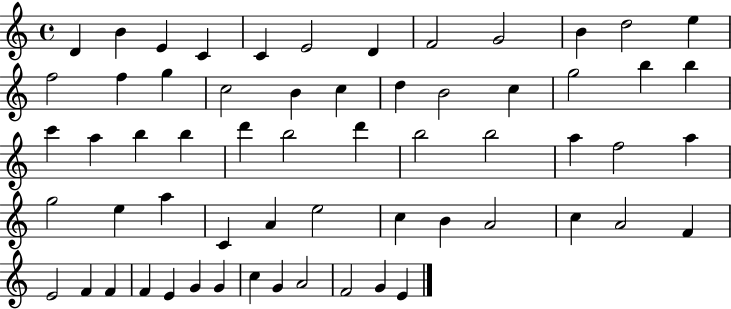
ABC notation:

X:1
T:
M:C
L:1/8
K:C
D2 B2 E2 C2 | C2 E4 D2 | F4 G4 | B2 d4 e2 |
f4 f2 g2 | c4 B2 c2 | d2 B4 c2 | g4 b2 b2 |
c'2 a2 b2 b2 | d'2 b4 d'2 | b4 b4 | a2 f4 a2 |
g4 e2 a2 | C2 A2 e4 | c2 B2 A4 | c2 A4 F2 |
E4 F2 F2 | F2 E2 G2 G2 | c2 G2 A4 | F4 G2 E2 |]